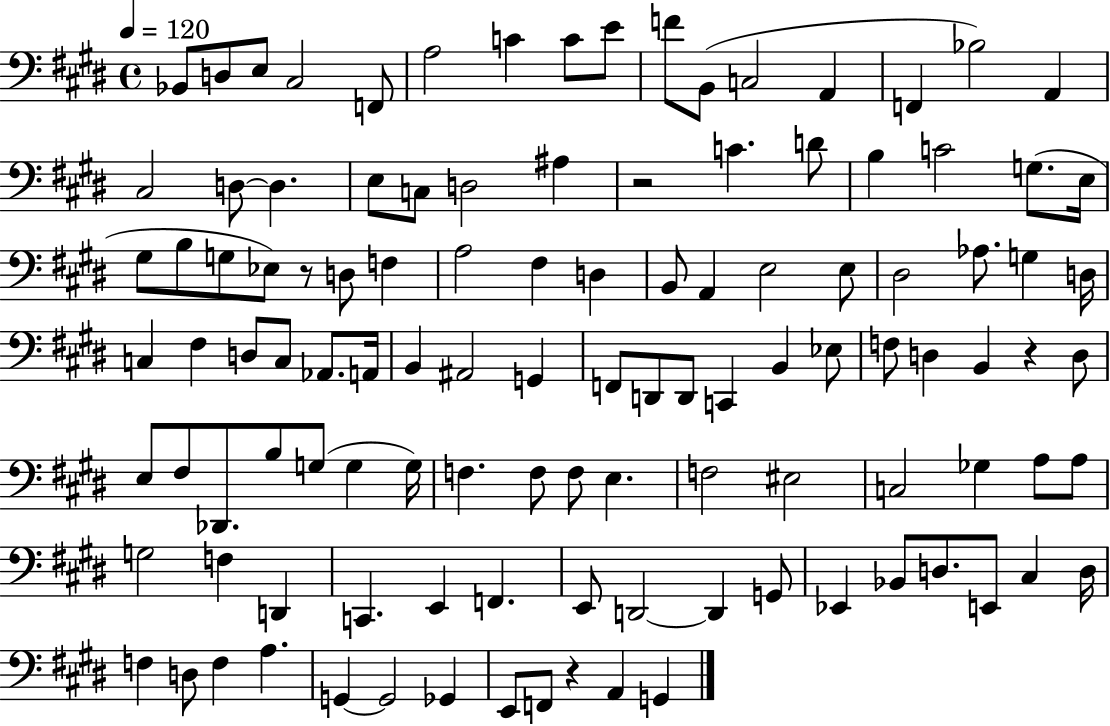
{
  \clef bass
  \time 4/4
  \defaultTimeSignature
  \key e \major
  \tempo 4 = 120
  bes,8 d8 e8 cis2 f,8 | a2 c'4 c'8 e'8 | f'8 b,8( c2 a,4 | f,4 bes2) a,4 | \break cis2 d8~ d4. | e8 c8 d2 ais4 | r2 c'4. d'8 | b4 c'2 g8.( e16 | \break gis8 b8 g8 ees8) r8 d8 f4 | a2 fis4 d4 | b,8 a,4 e2 e8 | dis2 aes8. g4 d16 | \break c4 fis4 d8 c8 aes,8. a,16 | b,4 ais,2 g,4 | f,8 d,8 d,8 c,4 b,4 ees8 | f8 d4 b,4 r4 d8 | \break e8 fis8 des,8. b8 g8( g4 g16) | f4. f8 f8 e4. | f2 eis2 | c2 ges4 a8 a8 | \break g2 f4 d,4 | c,4. e,4 f,4. | e,8 d,2~ d,4 g,8 | ees,4 bes,8 d8. e,8 cis4 d16 | \break f4 d8 f4 a4. | g,4~ g,2 ges,4 | e,8 f,8 r4 a,4 g,4 | \bar "|."
}